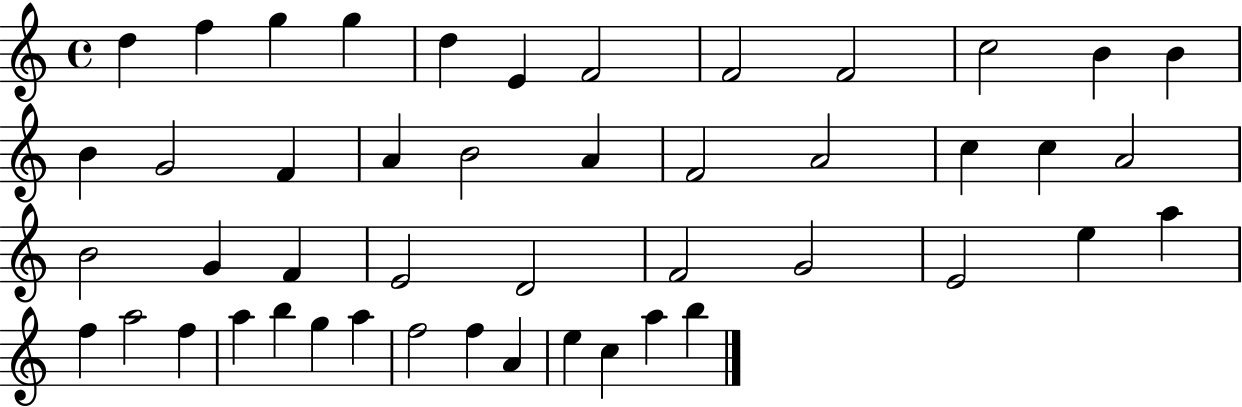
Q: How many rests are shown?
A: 0